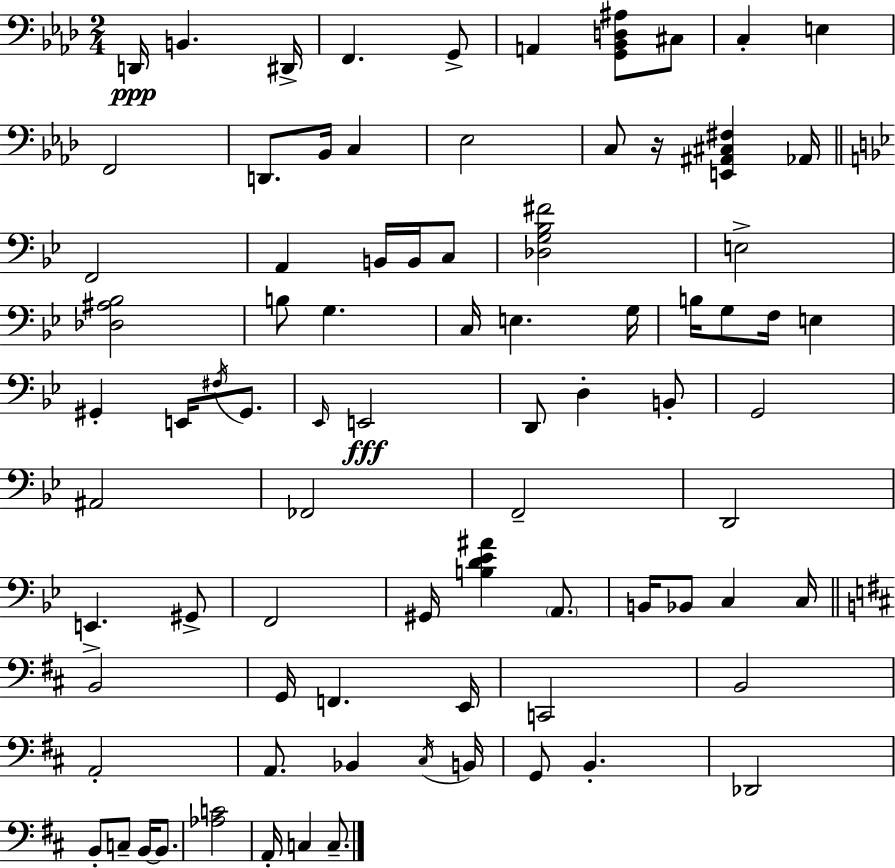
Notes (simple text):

D2/s B2/q. D#2/s F2/q. G2/e A2/q [G2,Bb2,D3,A#3]/e C#3/e C3/q E3/q F2/h D2/e. Bb2/s C3/q Eb3/h C3/e R/s [E2,A#2,C#3,F#3]/q Ab2/s F2/h A2/q B2/s B2/s C3/e [Db3,G3,Bb3,F#4]/h E3/h [Db3,A#3,Bb3]/h B3/e G3/q. C3/s E3/q. G3/s B3/s G3/e F3/s E3/q G#2/q E2/s {F#3/s} G#2/e. {Eb2/s} E2/h D2/e D3/q B2/e G2/h A#2/h Fb2/h F2/h D2/h E2/q. G#2/e F2/h G#2/s [B3,D4,Eb4,A#4]/q A2/e. B2/s Bb2/e C3/q C3/s B2/h G2/s F2/q. E2/s C2/h B2/h A2/h A2/e. Bb2/q {C#3/s} B2/s G2/e B2/q. Db2/h B2/e C3/e B2/s B2/e. [Ab3,C4]/h A2/s C3/q C3/e.